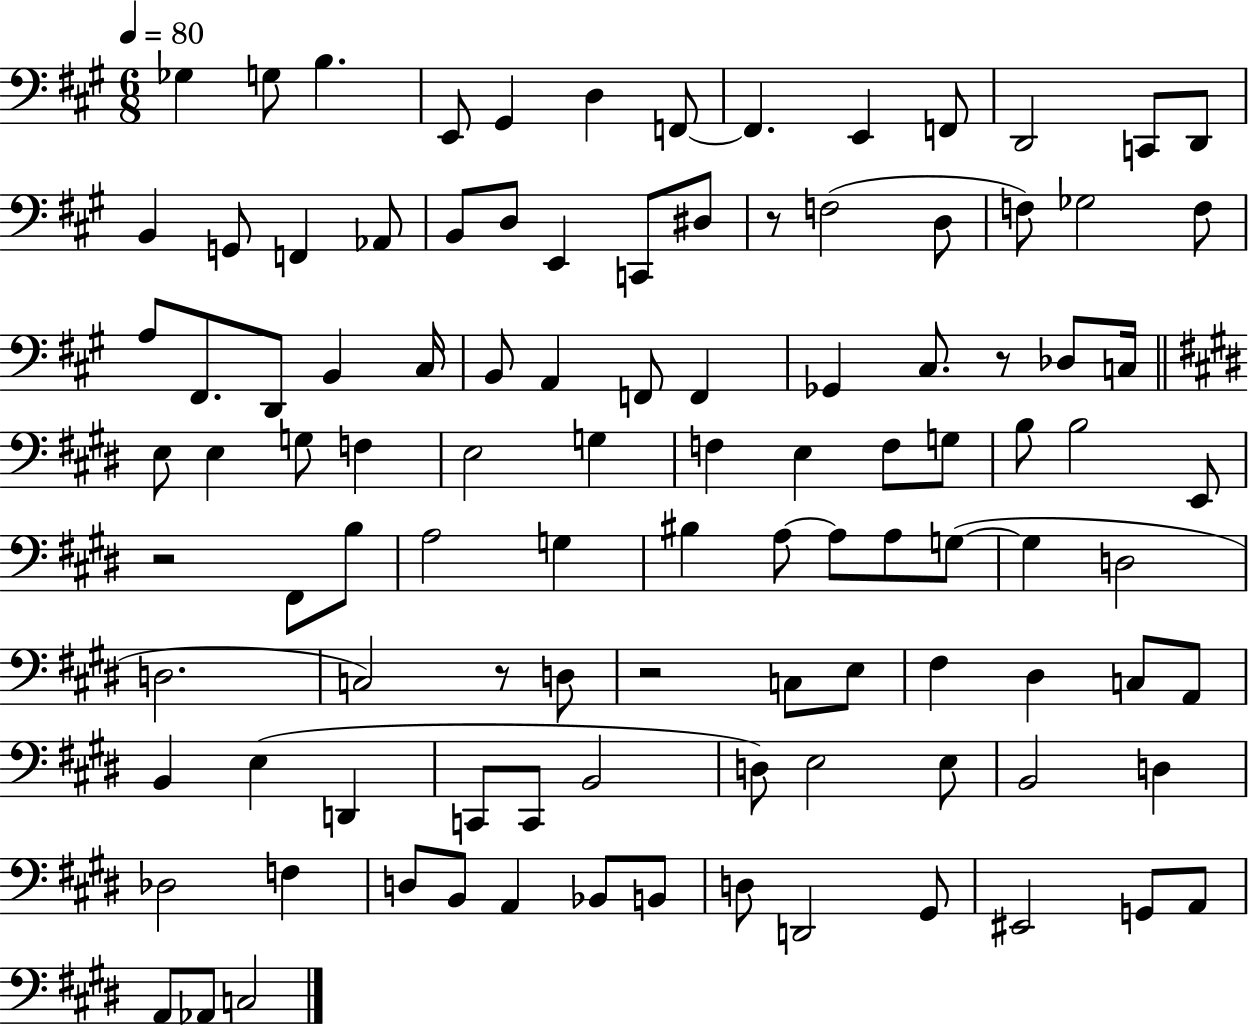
X:1
T:
M:6/8
L:1/8
Q:1/4=80
K:A clef=bass
_G,2 =G, B,3 | E,, G,,2 D,2 =F,,- | =F,,3 E,,2 =F,, | D,,4 =C,, D,, |
B,,2 =G,, =F,,2 _A,, | B,, D, E,,2 =C,, ^D, | z (=F,4 D, | =F,) _G,4 =F, |
A, F,,3/2 D,, B,,2 C,/2 | B,, A,,2 =F,, =F,,2 | _G,,2 C,3/2 z _D, =C,/2 ||
K:E clef=bass
E, E,2 =G, =F,2 | E,4 =G,2 | =F,2 E,2 =F, =G, | B, B,4 E,, |
z4 F,, B, | A,4 =G,2 | ^B,2 A,- A, A, (=G,- | =G,2 =D,4 |
=D,6 | =C,4) z =D, | z4 =C, E, | F,2 D,2 =C, A,, |
B,,2 (E,2 =D,,2 | =C,, =C,, B,,4 | =D,) E,4 E, | B,,4 =D,2 |
_D,4 =F,2 | =D, B,, A,,2 _B,, =B,, | =D, =D,,4 G,, | ^E,,4 =G,, A,, |
A,, _A,, =C,4 |]